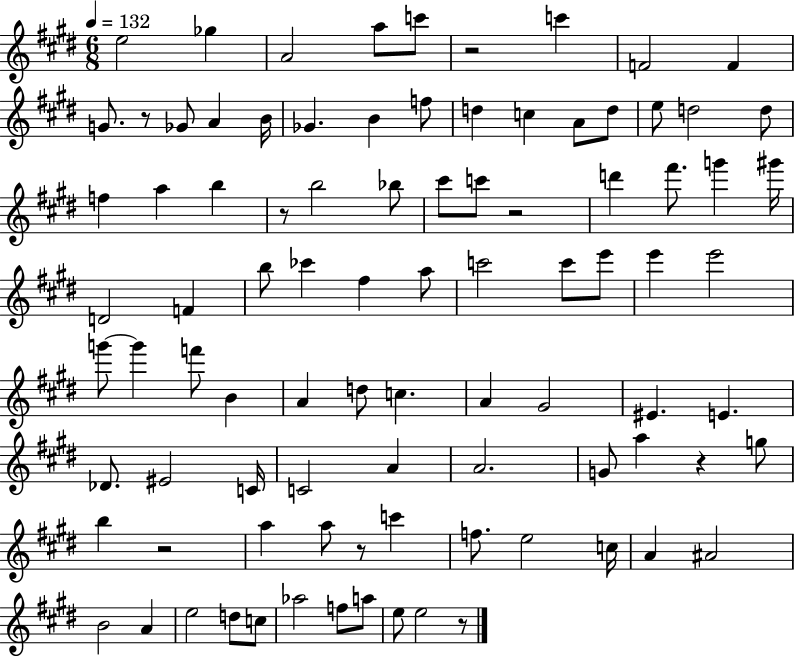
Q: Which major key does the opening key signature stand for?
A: E major